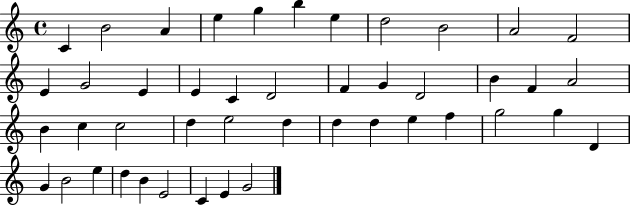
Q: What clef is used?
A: treble